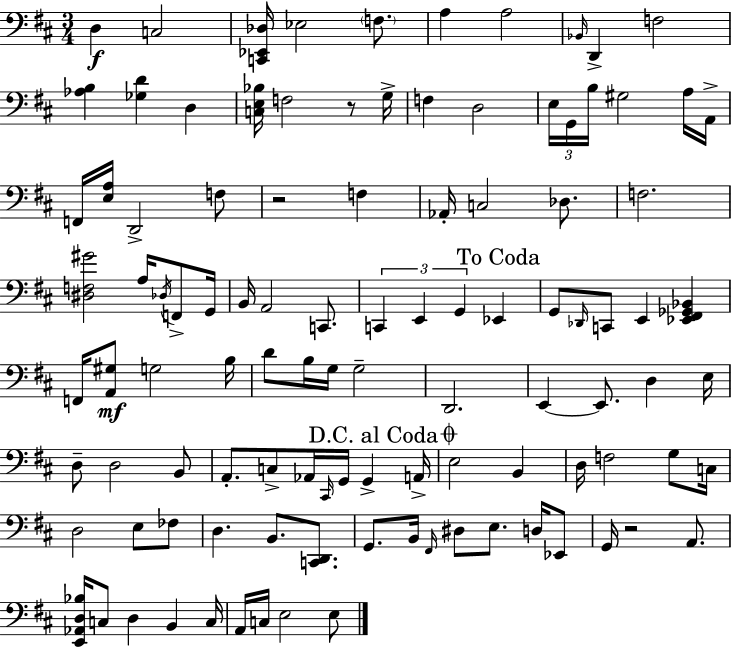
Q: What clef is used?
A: bass